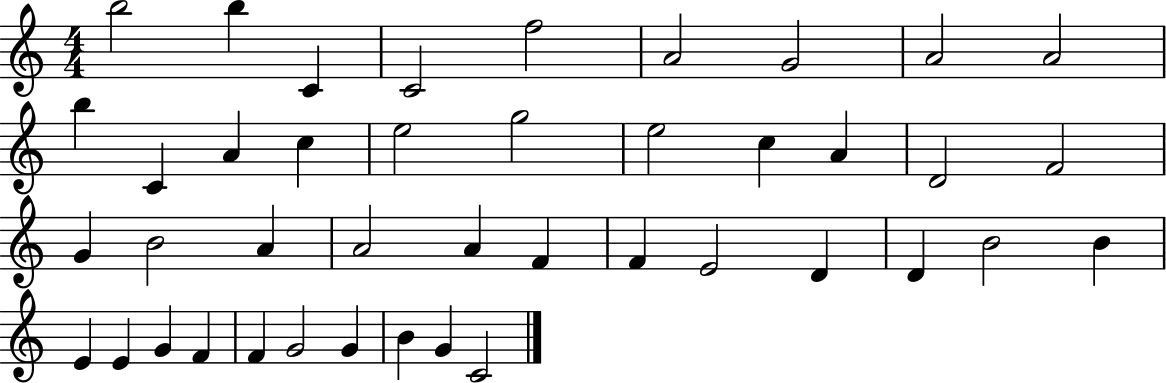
X:1
T:
M:4/4
L:1/8
K:C
b4 b2 C2 | C4 f4 | A4 G4 | A4 A4 |
b2 C2 A2 c2 | e4 g4 | e4 c2 A2 | D4 F4 |
G2 B4 A2 | A4 A2 F2 | F2 E4 D2 | D2 B4 B2 |
E2 E2 G2 F2 | F2 G4 G2 | B2 G2 C4 |]